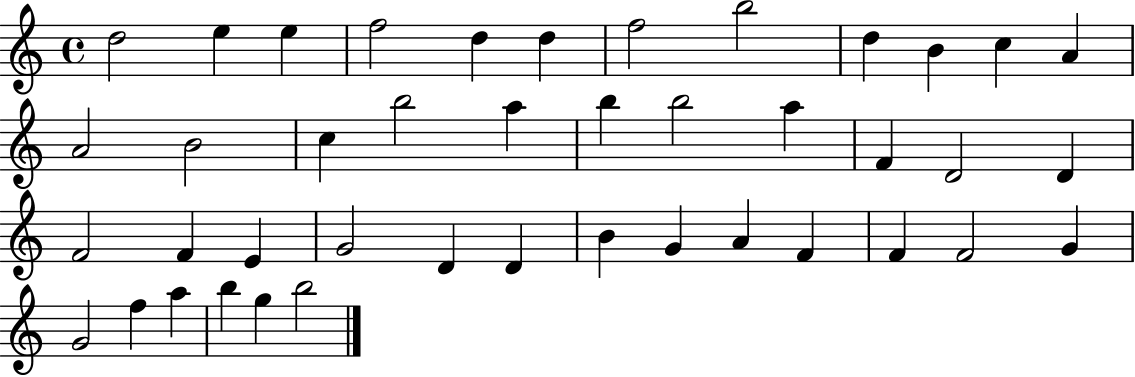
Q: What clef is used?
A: treble